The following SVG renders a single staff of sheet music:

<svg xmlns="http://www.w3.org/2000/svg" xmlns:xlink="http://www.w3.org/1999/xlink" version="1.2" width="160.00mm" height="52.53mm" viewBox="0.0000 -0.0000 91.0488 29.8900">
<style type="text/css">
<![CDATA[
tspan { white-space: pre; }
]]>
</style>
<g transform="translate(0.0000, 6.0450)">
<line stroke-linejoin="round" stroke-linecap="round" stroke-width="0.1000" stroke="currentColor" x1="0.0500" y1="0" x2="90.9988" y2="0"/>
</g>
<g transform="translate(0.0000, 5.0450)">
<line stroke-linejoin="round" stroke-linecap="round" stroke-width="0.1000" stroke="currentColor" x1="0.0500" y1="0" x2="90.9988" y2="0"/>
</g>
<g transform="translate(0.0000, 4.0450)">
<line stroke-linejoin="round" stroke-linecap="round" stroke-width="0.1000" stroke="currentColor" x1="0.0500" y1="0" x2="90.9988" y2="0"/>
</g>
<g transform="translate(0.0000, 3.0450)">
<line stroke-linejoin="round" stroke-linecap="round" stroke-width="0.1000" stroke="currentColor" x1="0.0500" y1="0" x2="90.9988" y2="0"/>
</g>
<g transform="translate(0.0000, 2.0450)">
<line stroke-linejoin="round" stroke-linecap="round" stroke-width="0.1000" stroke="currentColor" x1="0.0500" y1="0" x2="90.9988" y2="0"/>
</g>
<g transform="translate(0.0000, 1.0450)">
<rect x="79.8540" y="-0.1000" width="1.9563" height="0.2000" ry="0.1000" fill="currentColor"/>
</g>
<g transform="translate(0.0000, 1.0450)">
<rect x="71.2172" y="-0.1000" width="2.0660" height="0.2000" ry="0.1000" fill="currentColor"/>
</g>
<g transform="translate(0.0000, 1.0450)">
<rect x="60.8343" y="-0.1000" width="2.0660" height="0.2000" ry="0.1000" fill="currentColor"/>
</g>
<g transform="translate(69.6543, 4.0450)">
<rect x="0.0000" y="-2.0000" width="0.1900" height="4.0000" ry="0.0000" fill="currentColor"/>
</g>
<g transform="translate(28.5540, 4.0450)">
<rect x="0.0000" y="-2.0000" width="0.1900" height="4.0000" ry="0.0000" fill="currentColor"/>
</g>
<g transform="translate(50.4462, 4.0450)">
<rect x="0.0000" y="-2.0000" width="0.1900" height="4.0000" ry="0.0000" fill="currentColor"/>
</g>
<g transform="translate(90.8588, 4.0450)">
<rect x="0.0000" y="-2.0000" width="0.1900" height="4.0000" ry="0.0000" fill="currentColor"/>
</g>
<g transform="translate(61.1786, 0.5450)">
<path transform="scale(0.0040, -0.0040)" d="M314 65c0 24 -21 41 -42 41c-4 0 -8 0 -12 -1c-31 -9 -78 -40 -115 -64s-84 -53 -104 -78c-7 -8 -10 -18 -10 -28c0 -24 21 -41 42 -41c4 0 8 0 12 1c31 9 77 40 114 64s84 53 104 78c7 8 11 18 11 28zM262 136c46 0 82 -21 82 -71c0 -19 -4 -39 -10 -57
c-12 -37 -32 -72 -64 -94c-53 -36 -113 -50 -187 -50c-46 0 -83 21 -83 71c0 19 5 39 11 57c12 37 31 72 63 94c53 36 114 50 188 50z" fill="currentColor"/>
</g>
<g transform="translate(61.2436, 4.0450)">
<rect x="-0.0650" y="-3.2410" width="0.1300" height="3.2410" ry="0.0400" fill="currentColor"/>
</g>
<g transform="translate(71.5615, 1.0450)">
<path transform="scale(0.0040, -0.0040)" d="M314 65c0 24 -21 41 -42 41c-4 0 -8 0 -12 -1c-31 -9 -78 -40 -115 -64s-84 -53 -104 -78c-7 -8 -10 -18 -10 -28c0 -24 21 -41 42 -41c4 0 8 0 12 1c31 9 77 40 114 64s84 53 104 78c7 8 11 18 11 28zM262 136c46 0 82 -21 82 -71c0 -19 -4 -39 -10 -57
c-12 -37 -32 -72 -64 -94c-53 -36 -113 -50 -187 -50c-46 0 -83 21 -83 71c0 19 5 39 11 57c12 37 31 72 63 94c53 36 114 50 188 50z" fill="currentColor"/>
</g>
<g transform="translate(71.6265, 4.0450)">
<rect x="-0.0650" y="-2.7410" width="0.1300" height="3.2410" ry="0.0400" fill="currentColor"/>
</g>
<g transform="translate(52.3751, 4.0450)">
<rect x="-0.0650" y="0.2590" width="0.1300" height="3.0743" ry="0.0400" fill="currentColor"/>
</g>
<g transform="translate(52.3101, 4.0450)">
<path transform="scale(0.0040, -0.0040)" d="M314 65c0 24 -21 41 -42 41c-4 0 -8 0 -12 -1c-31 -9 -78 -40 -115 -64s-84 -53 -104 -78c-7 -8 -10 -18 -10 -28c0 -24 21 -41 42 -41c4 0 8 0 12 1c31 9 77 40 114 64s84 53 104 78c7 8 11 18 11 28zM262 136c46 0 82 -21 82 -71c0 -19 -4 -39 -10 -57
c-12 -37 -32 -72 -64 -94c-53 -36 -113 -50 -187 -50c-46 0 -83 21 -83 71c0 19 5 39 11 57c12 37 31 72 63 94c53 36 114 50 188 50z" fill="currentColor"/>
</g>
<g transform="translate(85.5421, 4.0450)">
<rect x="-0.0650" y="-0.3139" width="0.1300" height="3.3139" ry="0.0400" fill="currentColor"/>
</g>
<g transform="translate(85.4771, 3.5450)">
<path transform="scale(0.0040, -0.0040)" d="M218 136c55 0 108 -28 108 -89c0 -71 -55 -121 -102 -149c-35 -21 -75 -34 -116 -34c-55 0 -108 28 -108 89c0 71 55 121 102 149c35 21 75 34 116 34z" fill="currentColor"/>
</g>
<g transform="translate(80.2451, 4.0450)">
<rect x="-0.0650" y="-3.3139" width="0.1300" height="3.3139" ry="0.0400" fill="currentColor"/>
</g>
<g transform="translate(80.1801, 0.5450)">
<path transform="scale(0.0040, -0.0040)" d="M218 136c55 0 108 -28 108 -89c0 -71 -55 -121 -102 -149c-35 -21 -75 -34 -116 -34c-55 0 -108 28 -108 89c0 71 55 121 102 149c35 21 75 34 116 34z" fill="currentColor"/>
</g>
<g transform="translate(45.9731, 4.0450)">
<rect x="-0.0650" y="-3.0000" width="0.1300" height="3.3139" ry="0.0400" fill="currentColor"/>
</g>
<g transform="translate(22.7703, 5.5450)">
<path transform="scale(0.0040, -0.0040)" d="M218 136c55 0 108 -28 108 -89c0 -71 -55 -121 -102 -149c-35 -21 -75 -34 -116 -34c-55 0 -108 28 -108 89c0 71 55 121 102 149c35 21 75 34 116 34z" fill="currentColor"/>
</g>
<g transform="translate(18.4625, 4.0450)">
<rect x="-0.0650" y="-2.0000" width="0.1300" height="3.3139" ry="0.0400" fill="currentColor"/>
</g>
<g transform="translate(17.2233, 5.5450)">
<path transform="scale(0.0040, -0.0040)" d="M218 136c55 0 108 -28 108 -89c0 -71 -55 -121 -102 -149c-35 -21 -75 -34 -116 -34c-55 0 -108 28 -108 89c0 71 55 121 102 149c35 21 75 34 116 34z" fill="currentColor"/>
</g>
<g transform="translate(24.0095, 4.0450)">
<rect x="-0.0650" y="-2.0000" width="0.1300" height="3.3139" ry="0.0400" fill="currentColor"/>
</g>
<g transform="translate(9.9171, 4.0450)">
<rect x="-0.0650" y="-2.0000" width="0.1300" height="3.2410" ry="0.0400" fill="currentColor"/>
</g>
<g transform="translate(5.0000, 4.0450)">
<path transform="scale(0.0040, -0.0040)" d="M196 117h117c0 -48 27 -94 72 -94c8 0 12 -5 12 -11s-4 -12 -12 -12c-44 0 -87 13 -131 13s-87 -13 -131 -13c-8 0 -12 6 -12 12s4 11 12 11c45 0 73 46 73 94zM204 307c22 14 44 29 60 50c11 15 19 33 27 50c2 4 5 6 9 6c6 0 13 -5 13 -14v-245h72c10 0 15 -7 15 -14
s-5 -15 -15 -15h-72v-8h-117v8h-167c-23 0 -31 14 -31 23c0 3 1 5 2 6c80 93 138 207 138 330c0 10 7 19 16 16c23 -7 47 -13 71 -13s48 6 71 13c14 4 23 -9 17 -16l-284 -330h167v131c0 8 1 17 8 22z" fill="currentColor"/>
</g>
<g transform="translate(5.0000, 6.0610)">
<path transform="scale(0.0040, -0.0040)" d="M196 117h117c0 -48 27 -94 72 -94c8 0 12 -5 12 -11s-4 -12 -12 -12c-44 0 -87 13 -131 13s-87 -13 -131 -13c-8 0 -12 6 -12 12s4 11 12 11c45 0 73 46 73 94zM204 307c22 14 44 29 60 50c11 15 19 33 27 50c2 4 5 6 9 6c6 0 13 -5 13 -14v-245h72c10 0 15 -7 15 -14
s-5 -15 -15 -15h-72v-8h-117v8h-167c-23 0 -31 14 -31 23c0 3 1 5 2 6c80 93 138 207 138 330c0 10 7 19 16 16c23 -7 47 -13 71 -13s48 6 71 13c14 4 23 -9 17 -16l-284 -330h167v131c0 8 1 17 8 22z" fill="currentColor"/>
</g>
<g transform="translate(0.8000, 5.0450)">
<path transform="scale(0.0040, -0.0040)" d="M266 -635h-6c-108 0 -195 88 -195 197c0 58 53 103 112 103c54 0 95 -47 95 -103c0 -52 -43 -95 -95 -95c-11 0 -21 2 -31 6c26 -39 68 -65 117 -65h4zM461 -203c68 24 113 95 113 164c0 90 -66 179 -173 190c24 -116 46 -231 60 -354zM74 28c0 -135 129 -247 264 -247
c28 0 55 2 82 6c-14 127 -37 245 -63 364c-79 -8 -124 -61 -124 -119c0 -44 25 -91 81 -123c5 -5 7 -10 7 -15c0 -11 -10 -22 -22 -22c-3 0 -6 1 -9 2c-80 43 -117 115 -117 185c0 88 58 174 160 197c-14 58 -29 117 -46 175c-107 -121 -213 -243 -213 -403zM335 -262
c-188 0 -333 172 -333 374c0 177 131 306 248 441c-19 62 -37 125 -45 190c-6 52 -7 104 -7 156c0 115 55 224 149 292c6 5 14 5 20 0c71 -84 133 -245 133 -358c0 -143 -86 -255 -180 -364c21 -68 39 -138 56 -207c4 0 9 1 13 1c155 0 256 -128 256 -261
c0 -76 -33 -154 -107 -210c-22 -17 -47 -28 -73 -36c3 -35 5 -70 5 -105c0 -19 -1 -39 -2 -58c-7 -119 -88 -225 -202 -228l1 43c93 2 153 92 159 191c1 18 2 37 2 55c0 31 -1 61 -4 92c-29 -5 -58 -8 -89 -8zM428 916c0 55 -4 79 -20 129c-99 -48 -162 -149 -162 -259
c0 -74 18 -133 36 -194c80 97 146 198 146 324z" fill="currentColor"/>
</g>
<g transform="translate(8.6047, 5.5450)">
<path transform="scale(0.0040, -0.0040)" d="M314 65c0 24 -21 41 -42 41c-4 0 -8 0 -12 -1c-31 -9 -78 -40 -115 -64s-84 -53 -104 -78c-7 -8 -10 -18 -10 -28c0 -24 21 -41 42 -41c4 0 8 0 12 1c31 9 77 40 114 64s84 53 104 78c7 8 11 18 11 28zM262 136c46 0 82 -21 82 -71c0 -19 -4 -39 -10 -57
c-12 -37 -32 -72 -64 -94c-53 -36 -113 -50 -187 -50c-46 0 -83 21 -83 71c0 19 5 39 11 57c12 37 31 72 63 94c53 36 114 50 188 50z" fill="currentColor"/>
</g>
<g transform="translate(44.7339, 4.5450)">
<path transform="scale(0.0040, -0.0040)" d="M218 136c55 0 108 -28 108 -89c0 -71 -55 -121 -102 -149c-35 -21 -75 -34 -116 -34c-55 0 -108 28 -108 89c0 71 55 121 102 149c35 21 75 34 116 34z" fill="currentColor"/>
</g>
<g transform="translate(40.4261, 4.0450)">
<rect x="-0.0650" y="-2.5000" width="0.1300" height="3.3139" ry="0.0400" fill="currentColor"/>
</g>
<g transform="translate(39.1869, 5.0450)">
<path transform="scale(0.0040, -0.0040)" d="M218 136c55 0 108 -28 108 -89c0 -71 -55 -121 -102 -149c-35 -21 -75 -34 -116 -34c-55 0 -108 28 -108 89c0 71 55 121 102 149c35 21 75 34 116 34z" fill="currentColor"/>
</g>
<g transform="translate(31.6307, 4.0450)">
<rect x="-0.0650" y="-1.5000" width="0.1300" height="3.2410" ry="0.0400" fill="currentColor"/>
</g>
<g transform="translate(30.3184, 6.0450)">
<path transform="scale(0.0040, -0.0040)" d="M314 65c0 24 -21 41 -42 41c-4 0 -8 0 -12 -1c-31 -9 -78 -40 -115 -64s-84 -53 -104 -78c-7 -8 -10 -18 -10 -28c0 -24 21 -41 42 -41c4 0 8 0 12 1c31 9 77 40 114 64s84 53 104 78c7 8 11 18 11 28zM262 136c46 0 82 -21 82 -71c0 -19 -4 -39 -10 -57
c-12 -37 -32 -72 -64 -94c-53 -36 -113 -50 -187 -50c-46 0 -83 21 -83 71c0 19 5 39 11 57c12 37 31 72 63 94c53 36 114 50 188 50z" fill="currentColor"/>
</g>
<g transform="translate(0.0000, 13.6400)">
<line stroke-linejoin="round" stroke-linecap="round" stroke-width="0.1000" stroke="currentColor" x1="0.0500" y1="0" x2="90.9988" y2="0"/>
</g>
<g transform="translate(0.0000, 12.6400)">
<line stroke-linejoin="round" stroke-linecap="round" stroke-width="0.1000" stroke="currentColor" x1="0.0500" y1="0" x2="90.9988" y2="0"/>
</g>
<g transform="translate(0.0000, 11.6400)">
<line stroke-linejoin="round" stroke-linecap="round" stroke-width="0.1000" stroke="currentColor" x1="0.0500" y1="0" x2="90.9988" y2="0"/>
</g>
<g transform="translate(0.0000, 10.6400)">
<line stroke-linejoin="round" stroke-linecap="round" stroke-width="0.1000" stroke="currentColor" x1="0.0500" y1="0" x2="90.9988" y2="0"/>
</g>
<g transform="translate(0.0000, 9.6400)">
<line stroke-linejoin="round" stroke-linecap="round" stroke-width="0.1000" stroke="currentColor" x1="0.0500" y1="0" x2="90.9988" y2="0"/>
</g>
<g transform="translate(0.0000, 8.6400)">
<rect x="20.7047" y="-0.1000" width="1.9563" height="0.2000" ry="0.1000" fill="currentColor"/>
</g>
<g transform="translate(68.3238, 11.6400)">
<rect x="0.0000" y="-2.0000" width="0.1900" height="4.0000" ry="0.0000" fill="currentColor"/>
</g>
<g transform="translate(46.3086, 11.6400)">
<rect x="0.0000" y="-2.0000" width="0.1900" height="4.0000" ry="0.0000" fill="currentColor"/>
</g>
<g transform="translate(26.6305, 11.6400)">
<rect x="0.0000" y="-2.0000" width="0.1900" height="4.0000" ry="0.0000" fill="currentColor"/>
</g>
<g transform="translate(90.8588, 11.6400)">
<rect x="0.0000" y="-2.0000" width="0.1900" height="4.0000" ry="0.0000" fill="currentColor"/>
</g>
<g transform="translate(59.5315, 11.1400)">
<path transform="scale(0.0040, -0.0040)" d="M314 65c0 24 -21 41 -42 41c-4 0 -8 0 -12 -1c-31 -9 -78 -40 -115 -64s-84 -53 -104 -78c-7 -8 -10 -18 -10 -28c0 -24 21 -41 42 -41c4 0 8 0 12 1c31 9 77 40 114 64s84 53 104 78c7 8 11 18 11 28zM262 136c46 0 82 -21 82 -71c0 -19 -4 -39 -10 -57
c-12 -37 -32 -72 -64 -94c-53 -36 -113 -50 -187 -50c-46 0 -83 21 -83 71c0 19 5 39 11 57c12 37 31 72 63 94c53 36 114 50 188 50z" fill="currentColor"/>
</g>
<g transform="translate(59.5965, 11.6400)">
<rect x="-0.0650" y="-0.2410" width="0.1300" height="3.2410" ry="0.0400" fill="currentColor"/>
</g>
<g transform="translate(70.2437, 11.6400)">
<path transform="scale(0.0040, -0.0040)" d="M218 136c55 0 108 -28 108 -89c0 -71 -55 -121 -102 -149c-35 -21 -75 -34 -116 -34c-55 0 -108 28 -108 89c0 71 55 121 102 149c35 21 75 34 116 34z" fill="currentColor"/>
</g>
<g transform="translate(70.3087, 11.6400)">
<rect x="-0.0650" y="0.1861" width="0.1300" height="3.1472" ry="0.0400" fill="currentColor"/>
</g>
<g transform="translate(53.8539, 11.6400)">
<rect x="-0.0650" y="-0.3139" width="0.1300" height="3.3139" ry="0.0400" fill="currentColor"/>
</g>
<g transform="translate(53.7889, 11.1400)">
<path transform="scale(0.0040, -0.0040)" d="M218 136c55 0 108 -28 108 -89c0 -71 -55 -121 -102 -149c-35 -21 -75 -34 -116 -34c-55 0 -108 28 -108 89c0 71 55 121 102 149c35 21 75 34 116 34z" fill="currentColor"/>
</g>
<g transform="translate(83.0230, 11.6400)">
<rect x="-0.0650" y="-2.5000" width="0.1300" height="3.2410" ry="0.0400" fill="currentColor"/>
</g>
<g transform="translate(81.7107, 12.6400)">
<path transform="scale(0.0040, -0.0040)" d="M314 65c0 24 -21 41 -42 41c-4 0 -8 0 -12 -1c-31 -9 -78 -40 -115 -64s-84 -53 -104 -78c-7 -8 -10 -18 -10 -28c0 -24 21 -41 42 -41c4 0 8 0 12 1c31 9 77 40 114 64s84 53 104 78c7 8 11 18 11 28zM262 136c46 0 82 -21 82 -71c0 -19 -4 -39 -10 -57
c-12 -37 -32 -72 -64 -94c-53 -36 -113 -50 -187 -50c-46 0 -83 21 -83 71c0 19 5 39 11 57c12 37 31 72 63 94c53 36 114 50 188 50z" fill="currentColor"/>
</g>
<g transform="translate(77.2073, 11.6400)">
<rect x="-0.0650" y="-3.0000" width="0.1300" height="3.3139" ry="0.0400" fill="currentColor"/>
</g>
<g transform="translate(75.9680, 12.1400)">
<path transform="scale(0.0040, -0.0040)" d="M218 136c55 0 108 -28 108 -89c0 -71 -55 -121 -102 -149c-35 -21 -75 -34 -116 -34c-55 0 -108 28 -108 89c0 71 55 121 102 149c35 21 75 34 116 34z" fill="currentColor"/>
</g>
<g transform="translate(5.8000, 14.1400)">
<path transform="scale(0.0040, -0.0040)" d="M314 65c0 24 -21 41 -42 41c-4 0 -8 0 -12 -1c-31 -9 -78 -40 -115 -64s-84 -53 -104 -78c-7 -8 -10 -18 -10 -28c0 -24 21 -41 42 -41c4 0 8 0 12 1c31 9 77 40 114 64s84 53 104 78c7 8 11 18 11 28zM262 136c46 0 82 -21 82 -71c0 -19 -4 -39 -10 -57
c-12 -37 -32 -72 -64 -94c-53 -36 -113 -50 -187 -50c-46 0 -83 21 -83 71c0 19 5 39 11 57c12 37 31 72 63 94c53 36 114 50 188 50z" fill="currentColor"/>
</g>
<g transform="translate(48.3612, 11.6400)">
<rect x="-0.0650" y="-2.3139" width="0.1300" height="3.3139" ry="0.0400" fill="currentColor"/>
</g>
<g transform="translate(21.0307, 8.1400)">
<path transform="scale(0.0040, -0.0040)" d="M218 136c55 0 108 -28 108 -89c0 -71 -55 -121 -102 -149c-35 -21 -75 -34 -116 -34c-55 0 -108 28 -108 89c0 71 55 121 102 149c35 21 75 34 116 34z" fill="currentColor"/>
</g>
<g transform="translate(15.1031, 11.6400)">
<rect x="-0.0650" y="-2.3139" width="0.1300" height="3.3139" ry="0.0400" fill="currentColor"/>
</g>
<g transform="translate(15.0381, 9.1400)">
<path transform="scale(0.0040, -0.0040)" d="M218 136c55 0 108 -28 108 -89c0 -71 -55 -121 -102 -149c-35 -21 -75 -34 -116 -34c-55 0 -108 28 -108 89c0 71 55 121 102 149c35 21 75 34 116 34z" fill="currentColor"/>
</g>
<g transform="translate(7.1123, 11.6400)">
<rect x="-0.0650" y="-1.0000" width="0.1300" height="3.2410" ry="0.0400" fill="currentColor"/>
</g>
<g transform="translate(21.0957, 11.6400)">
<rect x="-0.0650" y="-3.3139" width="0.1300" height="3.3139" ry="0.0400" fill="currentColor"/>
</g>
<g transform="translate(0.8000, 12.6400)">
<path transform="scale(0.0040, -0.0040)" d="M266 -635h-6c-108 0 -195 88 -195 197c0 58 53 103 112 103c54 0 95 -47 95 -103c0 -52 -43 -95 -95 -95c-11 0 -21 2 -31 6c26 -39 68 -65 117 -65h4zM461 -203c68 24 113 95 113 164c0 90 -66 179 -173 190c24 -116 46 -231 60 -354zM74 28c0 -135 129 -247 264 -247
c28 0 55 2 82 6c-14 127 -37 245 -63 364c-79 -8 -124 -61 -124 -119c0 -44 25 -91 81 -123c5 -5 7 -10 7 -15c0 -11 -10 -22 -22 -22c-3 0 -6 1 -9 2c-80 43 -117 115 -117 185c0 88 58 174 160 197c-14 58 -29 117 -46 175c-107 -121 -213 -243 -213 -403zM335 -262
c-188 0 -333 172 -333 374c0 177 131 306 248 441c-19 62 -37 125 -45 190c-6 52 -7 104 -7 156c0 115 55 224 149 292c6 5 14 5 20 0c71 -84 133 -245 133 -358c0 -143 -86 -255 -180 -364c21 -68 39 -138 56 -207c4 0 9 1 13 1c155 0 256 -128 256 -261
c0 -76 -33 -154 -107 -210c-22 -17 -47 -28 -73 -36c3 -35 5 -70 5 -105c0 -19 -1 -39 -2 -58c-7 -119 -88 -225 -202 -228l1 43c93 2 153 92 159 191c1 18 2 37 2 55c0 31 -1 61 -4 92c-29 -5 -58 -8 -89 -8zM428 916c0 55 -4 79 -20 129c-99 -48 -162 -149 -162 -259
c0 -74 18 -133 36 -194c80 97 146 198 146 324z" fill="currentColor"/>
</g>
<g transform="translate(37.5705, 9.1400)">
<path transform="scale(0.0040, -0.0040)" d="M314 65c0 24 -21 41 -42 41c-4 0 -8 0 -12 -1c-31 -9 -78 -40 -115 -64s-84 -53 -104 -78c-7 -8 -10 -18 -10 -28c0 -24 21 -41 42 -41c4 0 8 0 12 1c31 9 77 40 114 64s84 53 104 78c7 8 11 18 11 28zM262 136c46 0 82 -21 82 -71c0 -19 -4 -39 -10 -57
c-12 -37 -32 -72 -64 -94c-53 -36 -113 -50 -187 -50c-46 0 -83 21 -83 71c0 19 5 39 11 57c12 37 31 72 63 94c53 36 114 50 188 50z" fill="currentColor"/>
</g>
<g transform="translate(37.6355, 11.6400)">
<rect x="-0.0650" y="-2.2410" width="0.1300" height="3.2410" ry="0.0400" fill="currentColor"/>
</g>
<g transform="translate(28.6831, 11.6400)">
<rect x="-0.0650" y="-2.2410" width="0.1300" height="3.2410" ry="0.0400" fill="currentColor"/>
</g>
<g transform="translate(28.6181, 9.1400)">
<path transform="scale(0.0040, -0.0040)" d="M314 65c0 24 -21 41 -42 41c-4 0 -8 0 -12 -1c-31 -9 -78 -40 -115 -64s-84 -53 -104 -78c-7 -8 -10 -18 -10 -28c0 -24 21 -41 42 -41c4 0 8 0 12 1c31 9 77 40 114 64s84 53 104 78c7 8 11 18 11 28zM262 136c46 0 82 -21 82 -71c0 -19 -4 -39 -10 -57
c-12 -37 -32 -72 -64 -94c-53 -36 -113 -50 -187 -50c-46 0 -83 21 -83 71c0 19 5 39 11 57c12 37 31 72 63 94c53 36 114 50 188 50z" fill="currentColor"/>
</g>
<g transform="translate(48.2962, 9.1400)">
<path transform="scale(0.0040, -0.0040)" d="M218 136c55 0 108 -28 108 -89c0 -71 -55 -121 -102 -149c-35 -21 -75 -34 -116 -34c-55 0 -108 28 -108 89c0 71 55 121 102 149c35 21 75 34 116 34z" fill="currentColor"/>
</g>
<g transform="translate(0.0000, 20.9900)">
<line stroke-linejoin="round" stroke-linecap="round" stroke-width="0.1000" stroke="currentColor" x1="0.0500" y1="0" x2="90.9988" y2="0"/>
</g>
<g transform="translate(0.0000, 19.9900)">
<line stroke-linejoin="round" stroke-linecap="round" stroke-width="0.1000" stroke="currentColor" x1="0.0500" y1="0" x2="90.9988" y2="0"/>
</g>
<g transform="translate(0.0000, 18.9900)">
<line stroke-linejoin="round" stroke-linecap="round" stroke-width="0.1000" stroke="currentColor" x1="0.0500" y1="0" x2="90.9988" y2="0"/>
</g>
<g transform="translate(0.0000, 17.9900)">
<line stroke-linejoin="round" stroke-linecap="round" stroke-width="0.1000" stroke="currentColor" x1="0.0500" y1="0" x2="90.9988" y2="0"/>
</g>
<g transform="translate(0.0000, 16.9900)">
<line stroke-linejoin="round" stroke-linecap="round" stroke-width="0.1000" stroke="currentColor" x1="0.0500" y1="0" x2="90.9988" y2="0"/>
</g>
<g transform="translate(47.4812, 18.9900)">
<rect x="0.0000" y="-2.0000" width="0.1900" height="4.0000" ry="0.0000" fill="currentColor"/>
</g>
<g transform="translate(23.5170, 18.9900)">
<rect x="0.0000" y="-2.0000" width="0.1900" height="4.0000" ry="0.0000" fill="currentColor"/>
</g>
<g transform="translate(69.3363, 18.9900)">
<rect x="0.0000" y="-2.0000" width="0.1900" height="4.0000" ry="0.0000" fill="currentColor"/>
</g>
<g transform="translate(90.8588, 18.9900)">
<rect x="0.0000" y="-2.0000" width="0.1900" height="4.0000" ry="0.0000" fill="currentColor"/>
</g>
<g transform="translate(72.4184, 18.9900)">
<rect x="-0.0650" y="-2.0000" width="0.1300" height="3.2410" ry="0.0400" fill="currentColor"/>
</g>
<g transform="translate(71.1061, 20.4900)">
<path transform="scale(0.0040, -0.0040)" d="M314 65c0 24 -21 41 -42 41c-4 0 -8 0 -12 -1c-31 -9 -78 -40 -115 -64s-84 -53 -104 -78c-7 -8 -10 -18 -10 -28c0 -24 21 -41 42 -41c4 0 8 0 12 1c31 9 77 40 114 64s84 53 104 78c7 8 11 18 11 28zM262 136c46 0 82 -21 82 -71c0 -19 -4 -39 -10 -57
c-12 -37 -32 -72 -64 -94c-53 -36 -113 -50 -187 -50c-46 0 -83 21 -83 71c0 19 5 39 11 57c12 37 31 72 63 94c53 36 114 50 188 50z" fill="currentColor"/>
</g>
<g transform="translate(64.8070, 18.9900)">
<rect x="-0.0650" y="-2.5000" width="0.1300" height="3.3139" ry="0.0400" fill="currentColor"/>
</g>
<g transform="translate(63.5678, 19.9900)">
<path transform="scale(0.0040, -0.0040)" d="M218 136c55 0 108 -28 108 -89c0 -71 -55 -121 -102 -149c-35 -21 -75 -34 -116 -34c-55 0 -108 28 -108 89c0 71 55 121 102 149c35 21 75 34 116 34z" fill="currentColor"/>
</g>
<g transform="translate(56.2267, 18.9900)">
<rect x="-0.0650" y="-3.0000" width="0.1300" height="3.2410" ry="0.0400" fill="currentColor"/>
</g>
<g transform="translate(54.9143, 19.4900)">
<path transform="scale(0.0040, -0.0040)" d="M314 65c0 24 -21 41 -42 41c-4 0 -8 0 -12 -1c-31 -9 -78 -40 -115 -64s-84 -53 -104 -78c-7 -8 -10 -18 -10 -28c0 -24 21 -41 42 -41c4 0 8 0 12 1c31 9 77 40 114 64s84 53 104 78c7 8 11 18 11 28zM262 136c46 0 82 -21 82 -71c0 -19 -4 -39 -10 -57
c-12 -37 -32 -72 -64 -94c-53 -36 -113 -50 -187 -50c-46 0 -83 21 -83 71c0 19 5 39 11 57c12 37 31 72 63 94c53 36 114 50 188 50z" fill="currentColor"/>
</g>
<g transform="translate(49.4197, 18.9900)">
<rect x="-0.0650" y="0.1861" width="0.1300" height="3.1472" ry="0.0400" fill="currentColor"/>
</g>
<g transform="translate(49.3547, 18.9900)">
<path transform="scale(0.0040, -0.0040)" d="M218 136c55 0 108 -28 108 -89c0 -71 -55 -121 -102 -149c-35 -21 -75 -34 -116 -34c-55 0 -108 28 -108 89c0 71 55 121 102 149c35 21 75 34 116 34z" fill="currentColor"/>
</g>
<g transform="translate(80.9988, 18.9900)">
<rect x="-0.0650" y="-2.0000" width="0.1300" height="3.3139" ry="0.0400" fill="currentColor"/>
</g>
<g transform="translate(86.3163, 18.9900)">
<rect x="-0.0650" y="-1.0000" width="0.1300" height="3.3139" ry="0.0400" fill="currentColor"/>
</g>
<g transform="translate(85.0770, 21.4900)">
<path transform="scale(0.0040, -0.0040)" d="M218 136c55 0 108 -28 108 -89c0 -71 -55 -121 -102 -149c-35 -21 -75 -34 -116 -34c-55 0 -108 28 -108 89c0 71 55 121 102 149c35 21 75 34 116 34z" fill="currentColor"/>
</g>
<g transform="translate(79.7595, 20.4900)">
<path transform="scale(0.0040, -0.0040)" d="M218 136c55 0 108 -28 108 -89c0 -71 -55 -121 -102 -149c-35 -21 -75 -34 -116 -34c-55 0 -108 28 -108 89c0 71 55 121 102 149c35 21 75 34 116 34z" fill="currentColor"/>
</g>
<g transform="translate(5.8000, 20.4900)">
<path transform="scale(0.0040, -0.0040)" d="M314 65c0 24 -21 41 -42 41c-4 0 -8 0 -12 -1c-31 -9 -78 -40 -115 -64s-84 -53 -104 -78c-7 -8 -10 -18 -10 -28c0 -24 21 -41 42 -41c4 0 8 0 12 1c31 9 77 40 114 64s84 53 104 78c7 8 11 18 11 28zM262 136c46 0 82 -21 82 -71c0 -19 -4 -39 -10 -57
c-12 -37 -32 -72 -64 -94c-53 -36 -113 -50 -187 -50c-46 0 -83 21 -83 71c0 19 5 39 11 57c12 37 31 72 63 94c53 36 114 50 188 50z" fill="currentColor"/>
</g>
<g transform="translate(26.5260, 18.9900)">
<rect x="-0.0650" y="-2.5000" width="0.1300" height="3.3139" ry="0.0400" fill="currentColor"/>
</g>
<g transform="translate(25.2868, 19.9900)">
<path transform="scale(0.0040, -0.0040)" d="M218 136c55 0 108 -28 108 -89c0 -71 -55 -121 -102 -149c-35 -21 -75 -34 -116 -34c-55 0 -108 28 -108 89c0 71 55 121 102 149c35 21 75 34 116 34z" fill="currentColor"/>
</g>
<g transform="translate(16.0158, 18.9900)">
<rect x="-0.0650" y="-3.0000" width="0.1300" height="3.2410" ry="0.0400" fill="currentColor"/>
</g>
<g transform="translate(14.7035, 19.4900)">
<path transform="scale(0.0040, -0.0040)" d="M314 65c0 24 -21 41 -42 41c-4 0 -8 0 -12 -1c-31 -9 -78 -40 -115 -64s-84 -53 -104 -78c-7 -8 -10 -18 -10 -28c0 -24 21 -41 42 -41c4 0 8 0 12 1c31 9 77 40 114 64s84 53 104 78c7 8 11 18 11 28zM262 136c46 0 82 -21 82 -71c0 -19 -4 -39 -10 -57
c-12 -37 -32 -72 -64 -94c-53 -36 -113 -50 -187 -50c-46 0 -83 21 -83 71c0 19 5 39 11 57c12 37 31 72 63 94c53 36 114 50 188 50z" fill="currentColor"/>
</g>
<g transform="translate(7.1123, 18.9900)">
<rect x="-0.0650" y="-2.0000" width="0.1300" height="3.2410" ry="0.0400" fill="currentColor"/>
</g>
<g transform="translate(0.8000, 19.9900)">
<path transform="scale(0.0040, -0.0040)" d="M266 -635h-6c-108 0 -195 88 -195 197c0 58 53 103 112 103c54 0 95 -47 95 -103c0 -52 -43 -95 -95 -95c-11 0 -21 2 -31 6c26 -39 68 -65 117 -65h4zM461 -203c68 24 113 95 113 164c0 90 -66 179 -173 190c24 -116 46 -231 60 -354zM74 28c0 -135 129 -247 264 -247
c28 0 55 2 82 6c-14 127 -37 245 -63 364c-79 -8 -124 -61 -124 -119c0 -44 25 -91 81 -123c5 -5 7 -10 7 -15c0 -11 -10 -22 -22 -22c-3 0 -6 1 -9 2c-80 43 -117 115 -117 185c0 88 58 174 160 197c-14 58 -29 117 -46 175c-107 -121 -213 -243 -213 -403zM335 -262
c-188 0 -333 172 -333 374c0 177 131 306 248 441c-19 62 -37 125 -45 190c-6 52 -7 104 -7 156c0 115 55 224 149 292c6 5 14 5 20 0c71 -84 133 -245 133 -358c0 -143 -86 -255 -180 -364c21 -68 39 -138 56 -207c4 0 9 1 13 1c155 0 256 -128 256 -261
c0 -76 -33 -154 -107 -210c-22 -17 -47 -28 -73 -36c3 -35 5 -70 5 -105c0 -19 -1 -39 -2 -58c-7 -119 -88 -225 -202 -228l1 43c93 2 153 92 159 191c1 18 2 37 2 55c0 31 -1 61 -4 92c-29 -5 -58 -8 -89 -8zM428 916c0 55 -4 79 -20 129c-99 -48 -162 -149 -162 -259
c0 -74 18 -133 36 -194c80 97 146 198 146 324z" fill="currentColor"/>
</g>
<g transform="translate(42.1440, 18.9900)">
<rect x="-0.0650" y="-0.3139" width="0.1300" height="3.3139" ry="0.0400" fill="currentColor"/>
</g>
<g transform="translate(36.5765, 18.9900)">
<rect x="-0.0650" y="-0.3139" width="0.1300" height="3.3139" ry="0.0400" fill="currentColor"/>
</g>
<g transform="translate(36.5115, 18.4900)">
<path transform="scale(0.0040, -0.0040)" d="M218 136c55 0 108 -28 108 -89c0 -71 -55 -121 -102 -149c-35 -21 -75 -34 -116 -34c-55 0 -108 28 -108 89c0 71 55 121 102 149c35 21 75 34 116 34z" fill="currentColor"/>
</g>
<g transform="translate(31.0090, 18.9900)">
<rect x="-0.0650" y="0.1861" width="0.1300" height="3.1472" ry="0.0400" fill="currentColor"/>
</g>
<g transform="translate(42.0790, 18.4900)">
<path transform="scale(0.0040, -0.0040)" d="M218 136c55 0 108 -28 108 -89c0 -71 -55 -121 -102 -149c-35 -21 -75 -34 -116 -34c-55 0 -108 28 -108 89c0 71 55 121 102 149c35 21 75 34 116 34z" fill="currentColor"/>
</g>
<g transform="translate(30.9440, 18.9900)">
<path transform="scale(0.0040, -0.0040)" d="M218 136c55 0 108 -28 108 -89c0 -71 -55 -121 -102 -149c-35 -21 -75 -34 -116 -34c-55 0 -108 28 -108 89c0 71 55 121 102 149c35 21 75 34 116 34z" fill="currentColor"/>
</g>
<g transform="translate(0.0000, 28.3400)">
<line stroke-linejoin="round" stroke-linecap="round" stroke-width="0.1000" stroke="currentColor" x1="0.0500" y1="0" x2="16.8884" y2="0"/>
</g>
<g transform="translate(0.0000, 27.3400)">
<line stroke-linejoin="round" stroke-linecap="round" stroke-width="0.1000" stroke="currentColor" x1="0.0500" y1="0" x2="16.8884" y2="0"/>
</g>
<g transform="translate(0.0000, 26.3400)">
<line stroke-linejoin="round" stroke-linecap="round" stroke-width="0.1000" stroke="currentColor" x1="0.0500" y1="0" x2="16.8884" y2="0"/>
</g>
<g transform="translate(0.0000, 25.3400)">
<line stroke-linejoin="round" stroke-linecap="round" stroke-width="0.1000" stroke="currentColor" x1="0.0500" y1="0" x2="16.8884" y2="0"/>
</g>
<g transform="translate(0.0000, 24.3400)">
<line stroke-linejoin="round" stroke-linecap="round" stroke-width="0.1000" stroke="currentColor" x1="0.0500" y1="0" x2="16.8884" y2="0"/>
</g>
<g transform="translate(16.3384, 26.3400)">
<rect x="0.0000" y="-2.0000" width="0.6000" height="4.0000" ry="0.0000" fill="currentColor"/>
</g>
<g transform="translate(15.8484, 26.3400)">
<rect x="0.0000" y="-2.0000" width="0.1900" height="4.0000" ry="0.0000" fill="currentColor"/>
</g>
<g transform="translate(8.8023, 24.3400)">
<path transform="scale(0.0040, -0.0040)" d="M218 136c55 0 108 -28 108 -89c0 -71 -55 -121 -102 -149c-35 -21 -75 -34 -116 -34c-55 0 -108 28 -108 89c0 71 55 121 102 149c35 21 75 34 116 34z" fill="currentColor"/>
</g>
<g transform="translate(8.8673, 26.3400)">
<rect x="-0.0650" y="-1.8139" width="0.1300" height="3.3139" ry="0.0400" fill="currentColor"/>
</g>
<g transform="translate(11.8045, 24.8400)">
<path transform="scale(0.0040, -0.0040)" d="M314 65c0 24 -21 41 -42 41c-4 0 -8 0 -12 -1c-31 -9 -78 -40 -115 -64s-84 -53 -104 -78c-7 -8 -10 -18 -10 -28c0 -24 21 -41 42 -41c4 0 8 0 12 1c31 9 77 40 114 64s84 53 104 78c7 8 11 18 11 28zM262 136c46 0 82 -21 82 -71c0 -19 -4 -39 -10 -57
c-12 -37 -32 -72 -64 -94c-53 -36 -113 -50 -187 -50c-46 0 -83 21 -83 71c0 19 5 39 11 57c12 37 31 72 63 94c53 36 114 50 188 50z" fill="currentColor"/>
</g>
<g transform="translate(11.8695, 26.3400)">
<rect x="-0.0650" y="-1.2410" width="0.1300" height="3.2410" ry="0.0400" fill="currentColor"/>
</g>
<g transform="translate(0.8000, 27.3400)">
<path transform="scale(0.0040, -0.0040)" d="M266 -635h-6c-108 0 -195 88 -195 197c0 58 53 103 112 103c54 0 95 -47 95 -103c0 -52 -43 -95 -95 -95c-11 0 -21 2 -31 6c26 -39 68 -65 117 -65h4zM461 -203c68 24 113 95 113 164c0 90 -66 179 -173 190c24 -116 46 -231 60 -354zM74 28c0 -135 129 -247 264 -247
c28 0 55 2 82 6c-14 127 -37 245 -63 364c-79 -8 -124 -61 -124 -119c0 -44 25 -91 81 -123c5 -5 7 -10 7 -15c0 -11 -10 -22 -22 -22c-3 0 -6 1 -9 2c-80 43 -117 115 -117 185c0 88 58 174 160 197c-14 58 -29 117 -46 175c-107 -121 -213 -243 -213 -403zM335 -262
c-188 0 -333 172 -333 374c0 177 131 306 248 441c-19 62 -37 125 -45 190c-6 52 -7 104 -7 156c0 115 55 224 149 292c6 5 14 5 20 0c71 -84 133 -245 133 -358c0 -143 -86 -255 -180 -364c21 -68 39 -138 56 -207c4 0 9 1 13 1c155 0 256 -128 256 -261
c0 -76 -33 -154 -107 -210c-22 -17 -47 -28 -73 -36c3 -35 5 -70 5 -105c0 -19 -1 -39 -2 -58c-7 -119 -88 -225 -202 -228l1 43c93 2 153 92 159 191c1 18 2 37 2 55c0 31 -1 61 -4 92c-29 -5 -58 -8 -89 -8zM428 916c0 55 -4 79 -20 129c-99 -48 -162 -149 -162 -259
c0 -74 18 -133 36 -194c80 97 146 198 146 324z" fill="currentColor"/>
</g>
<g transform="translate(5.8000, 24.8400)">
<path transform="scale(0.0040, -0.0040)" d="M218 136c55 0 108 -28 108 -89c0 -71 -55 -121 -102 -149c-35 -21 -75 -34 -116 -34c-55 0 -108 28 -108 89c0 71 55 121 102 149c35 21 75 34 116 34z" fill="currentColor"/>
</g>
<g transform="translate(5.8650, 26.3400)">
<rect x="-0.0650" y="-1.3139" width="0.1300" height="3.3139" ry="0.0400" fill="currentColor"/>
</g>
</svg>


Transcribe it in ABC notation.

X:1
T:
M:4/4
L:1/8
K:C
F4 F2 F2 | E4 G2 A2 | B4 b4 | a4 b2 c2 |
D4 g2 b2 | g4 g4 | g2 c2 c4 | B2 A2 G4 |
F4 A4 | G2 B2 c2 c2 | B2 A4 G2 | F4 F2 D2 |
e2 f2 e4 |]